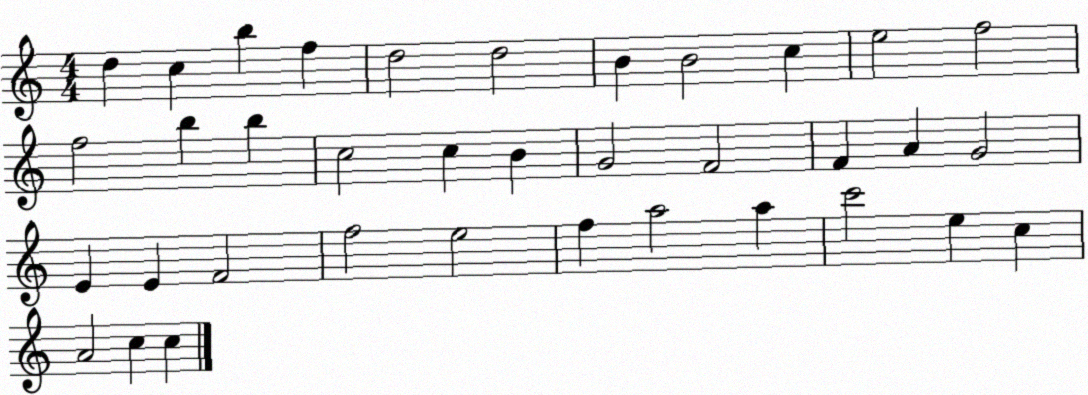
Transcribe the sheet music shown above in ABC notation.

X:1
T:
M:4/4
L:1/8
K:C
d2 c2 b2 f2 | d4 d4 | B2 B4 c2 | e4 f4 |
f4 b2 b2 | c4 c2 B2 | G4 F4 | F2 A2 G4 |
E2 E2 F4 | f4 e4 | f2 a4 a2 | c'4 e2 c2 |
A4 c2 c2 |]